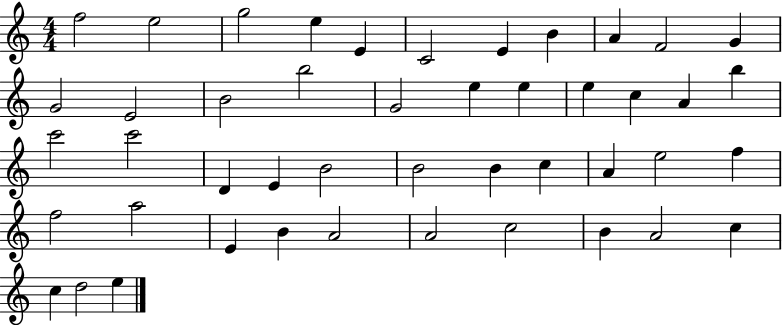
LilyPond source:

{
  \clef treble
  \numericTimeSignature
  \time 4/4
  \key c \major
  f''2 e''2 | g''2 e''4 e'4 | c'2 e'4 b'4 | a'4 f'2 g'4 | \break g'2 e'2 | b'2 b''2 | g'2 e''4 e''4 | e''4 c''4 a'4 b''4 | \break c'''2 c'''2 | d'4 e'4 b'2 | b'2 b'4 c''4 | a'4 e''2 f''4 | \break f''2 a''2 | e'4 b'4 a'2 | a'2 c''2 | b'4 a'2 c''4 | \break c''4 d''2 e''4 | \bar "|."
}